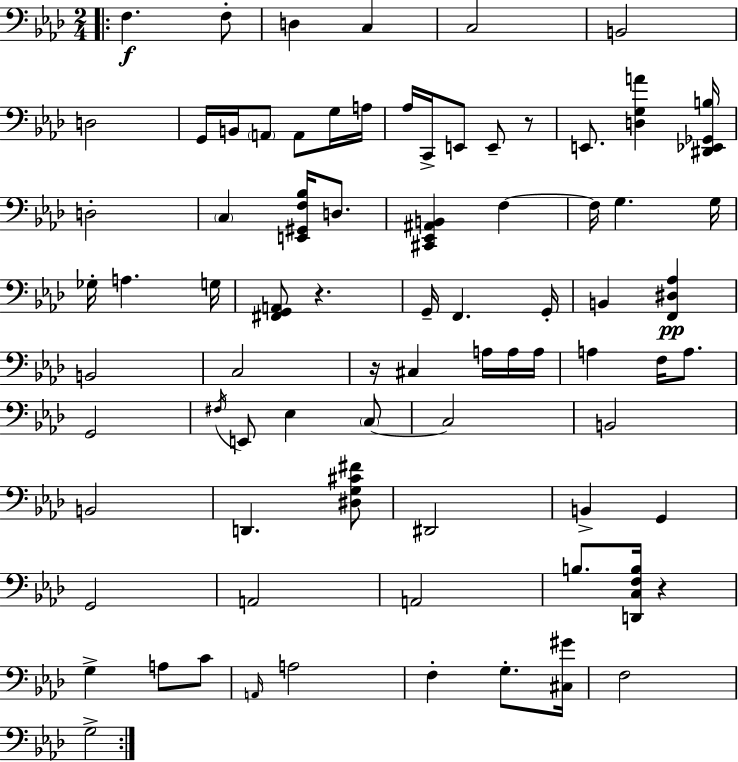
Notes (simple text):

F3/q. F3/e D3/q C3/q C3/h B2/h D3/h G2/s B2/s A2/e A2/e G3/s A3/s Ab3/s C2/s E2/e E2/e R/e E2/e. [D3,G3,A4]/q [D#2,Eb2,Gb2,B3]/s D3/h C3/q [E2,G#2,F3,Bb3]/s D3/e. [C#2,Eb2,A#2,B2]/q F3/q F3/s G3/q. G3/s Gb3/s A3/q. G3/s [F#2,G2,A2]/e R/q. G2/s F2/q. G2/s B2/q [F2,D#3,Ab3]/q B2/h C3/h R/s C#3/q A3/s A3/s A3/s A3/q F3/s A3/e. G2/h {F#3/s} E2/e Eb3/q C3/e C3/h B2/h B2/h D2/q. [D#3,G3,C#4,F#4]/e D#2/h B2/q G2/q G2/h A2/h A2/h B3/e. [D2,C3,F3,B3]/s R/q G3/q A3/e C4/e {A2/s} A3/h F3/q G3/e. [C#3,G#4]/s F3/h G3/h